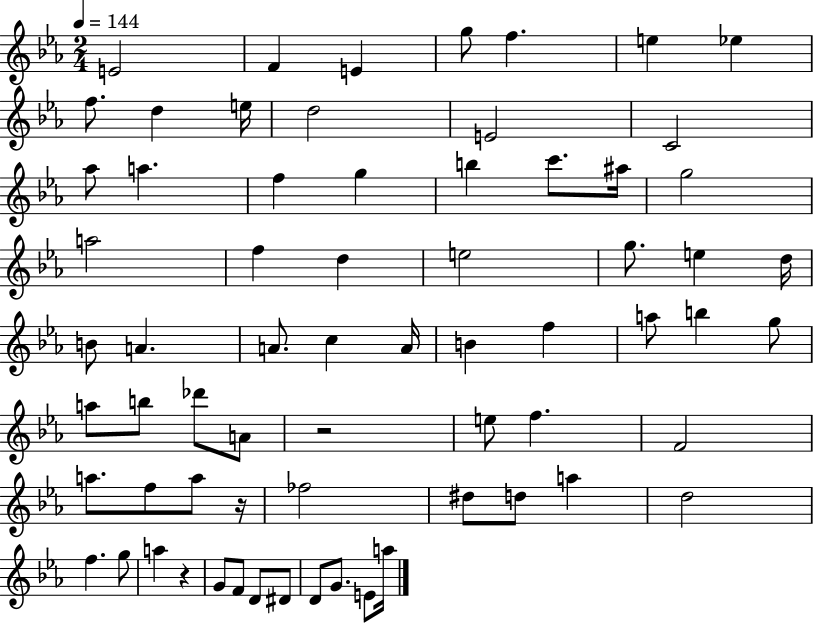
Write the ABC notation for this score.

X:1
T:
M:2/4
L:1/8
Q:1/4=144
K:Eb
=E4 | F2 =E2 | g f3 | =e2 _e2 |
f3/2 d2 =e/2 | d4 | =E4 | C4 |
a =a3 | f2 g2 | =b2 c'3/2 ^a/2 | g4 |
=a4 | f2 d2 | =e4 | g3/2 =e2 d/2 |
=B =A3 | =A3/2 c2 =A/2 | =B2 f2 | =a =b2 g |
=a =b _d' =A | z4 | =e f3 | F4 |
=a3/2 f =a z/2 | _f4 | ^d =d =a2 | d4 |
f3 g | =a2 z2 | G F D ^D | D G3/2 =E =a/2 |]